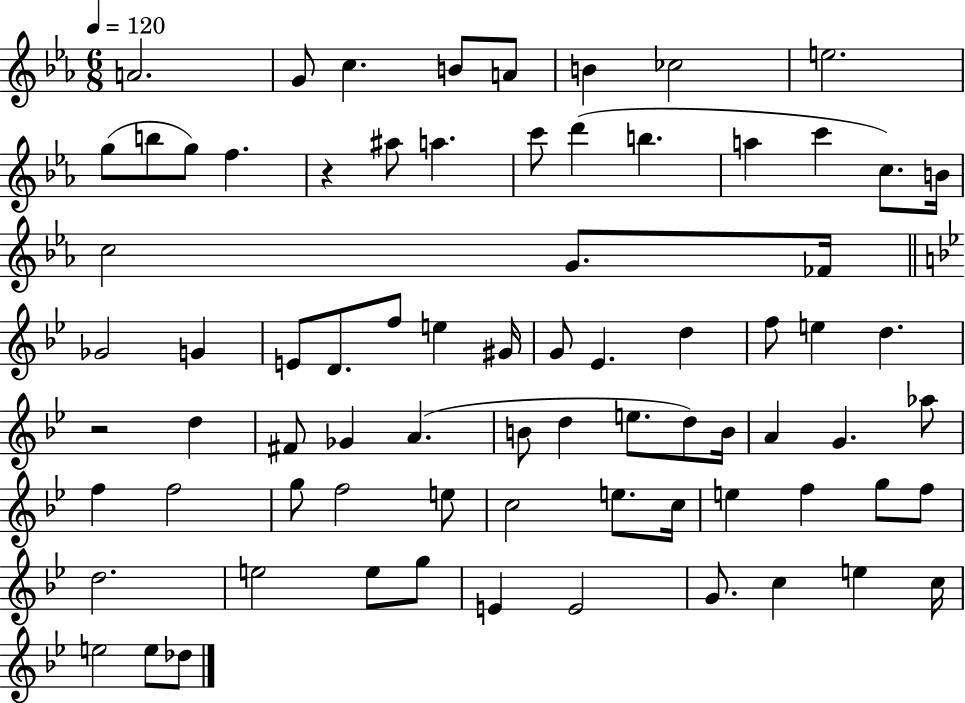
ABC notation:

X:1
T:
M:6/8
L:1/8
Q:1/4=120
K:Eb
=A6 | G c3 =B =A | =B2 _c4 | =e6 |
(g =b g) f3 | z2 ^a =a3 | c' (d'2 =b3 | =a2 c'2 c3/2) =B/2 |
c4 G3/2 _F/2 ||
K:Bb
_G4 =G2 | =E D3/2 f =e2 ^G/2 | G E3 d2 | f =e2 d3 |
z4 d2 | ^F _G2 (A3 | =B d2 =e3/2 d) =B/2 | A2 G3 _a |
f2 f4 | g f4 =e | c4 =e3/2 c/2 | =e2 f2 g f |
d6 | =e4 =e g | =E2 =E4 | G3/2 c2 =e2 c/2 |
=e4 =e _d |]